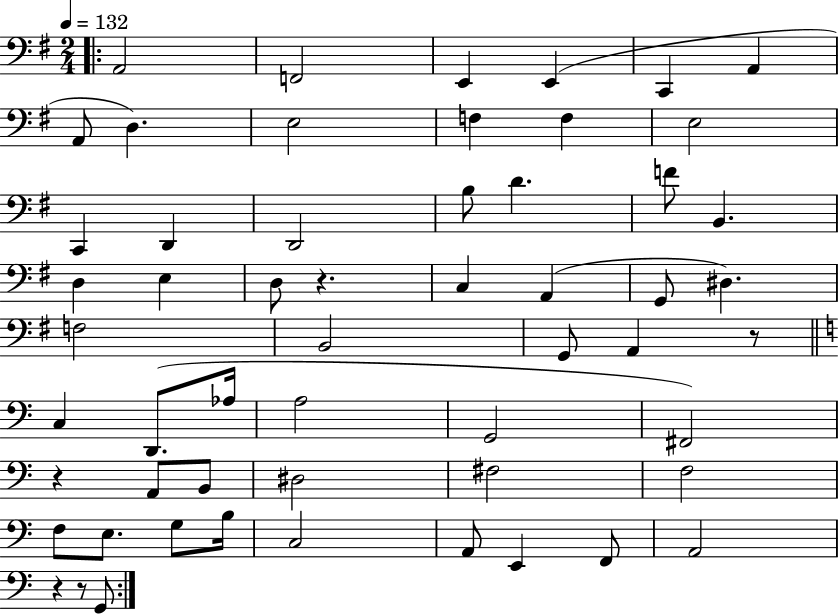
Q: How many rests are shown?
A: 5